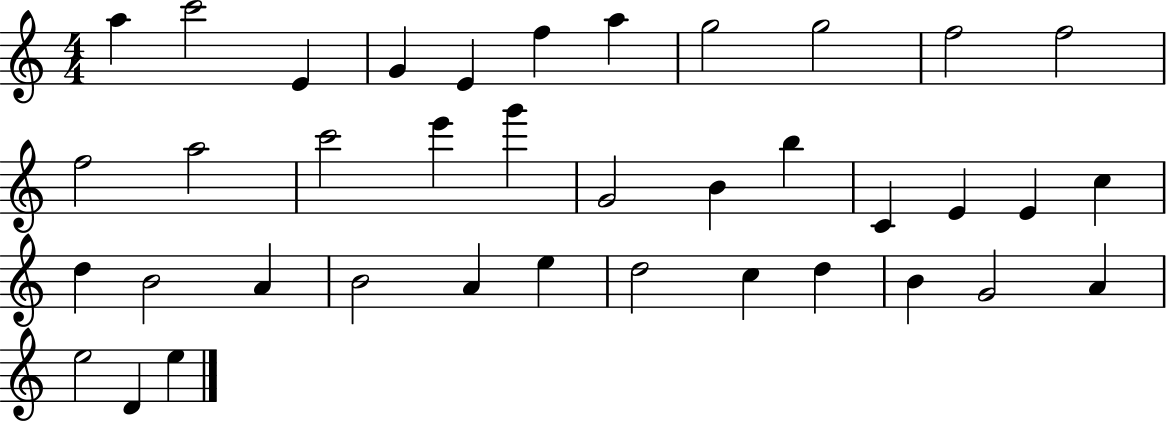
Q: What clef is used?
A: treble